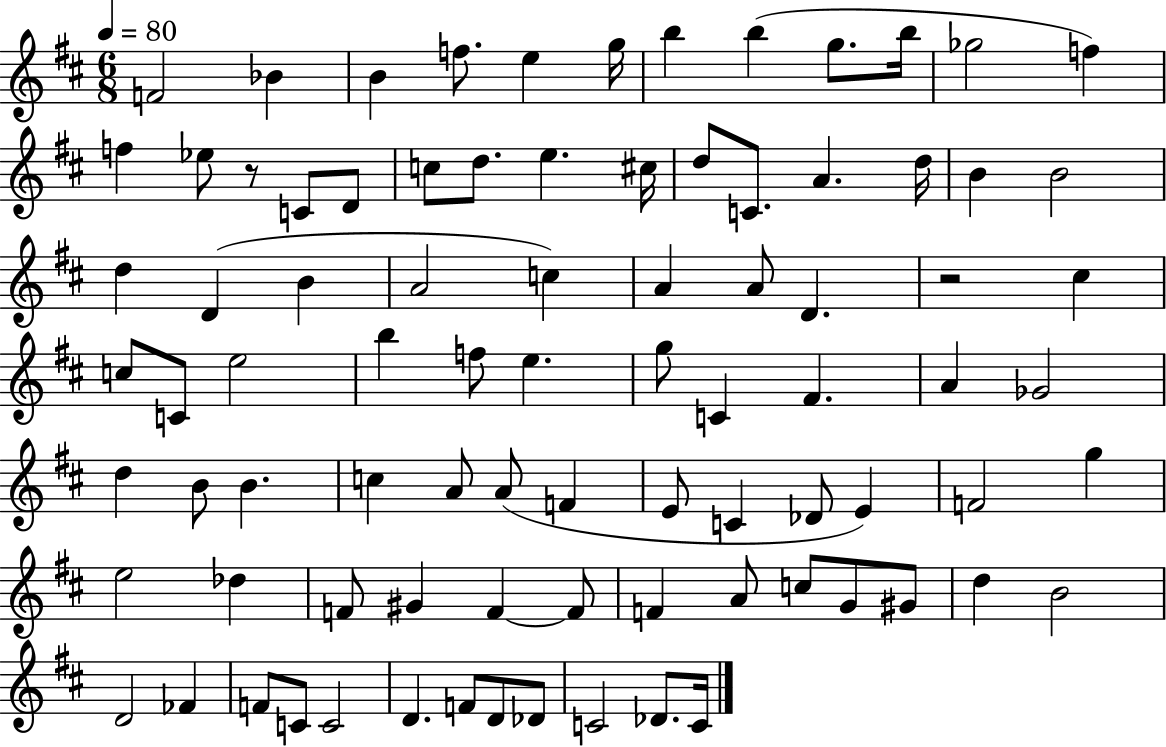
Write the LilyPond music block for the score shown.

{
  \clef treble
  \numericTimeSignature
  \time 6/8
  \key d \major
  \tempo 4 = 80
  f'2 bes'4 | b'4 f''8. e''4 g''16 | b''4 b''4( g''8. b''16 | ges''2 f''4) | \break f''4 ees''8 r8 c'8 d'8 | c''8 d''8. e''4. cis''16 | d''8 c'8. a'4. d''16 | b'4 b'2 | \break d''4 d'4( b'4 | a'2 c''4) | a'4 a'8 d'4. | r2 cis''4 | \break c''8 c'8 e''2 | b''4 f''8 e''4. | g''8 c'4 fis'4. | a'4 ges'2 | \break d''4 b'8 b'4. | c''4 a'8 a'8( f'4 | e'8 c'4 des'8 e'4) | f'2 g''4 | \break e''2 des''4 | f'8 gis'4 f'4~ f'8 | f'4 a'8 c''8 g'8 gis'8 | d''4 b'2 | \break d'2 fes'4 | f'8 c'8 c'2 | d'4. f'8 d'8 des'8 | c'2 des'8. c'16 | \break \bar "|."
}